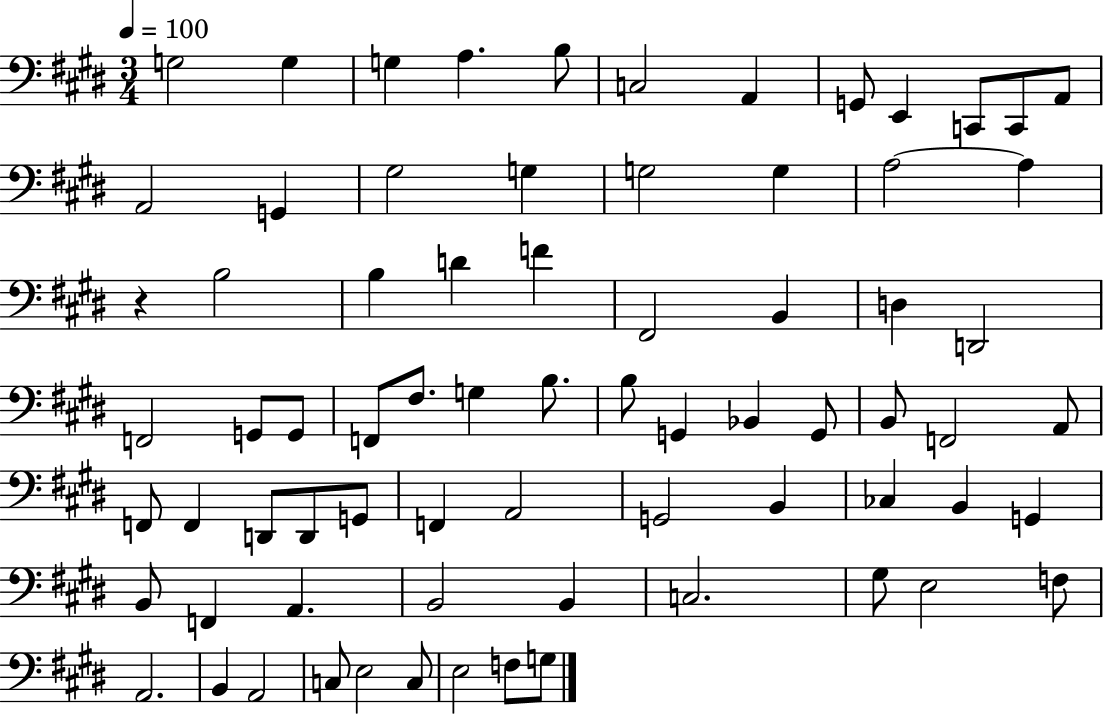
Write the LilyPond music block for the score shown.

{
  \clef bass
  \numericTimeSignature
  \time 3/4
  \key e \major
  \tempo 4 = 100
  g2 g4 | g4 a4. b8 | c2 a,4 | g,8 e,4 c,8 c,8 a,8 | \break a,2 g,4 | gis2 g4 | g2 g4 | a2~ a4 | \break r4 b2 | b4 d'4 f'4 | fis,2 b,4 | d4 d,2 | \break f,2 g,8 g,8 | f,8 fis8. g4 b8. | b8 g,4 bes,4 g,8 | b,8 f,2 a,8 | \break f,8 f,4 d,8 d,8 g,8 | f,4 a,2 | g,2 b,4 | ces4 b,4 g,4 | \break b,8 f,4 a,4. | b,2 b,4 | c2. | gis8 e2 f8 | \break a,2. | b,4 a,2 | c8 e2 c8 | e2 f8 g8 | \break \bar "|."
}